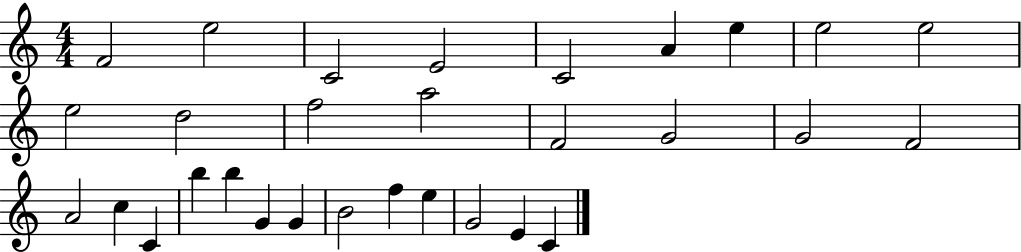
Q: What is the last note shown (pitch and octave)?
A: C4